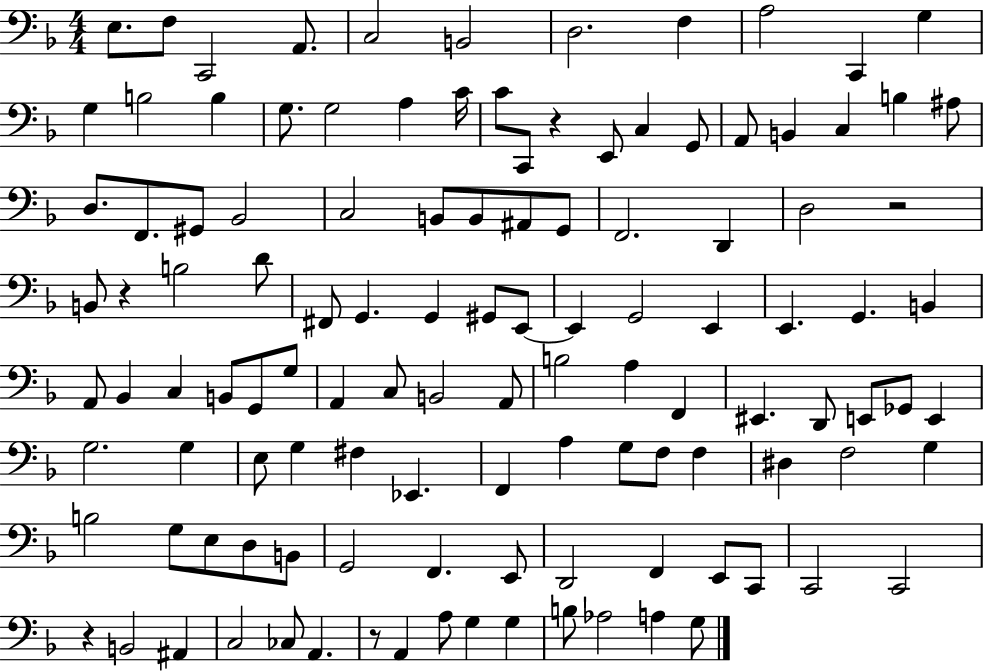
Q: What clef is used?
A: bass